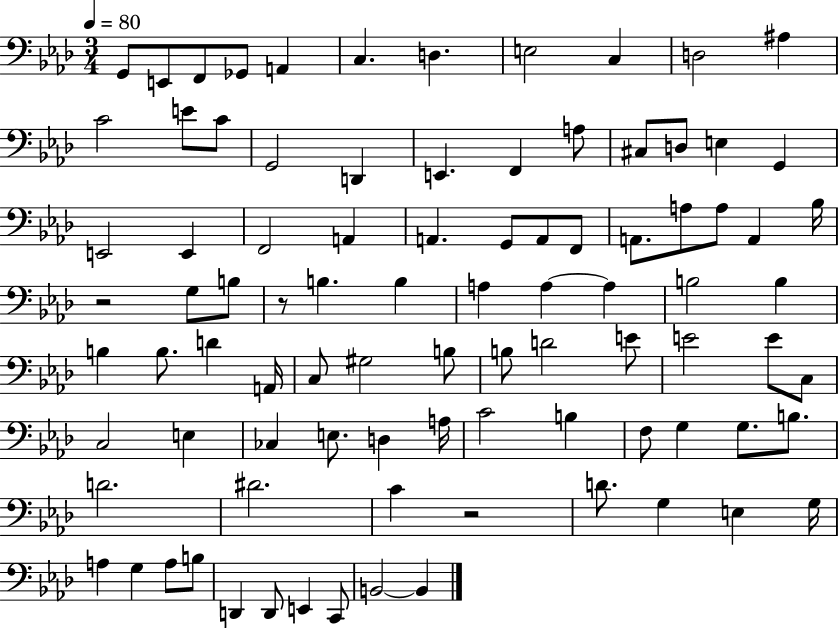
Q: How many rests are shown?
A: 3